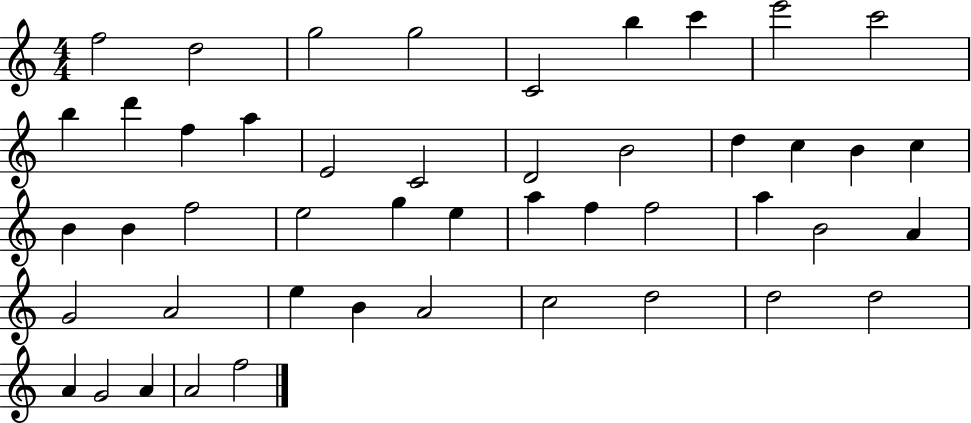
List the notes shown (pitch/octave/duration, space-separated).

F5/h D5/h G5/h G5/h C4/h B5/q C6/q E6/h C6/h B5/q D6/q F5/q A5/q E4/h C4/h D4/h B4/h D5/q C5/q B4/q C5/q B4/q B4/q F5/h E5/h G5/q E5/q A5/q F5/q F5/h A5/q B4/h A4/q G4/h A4/h E5/q B4/q A4/h C5/h D5/h D5/h D5/h A4/q G4/h A4/q A4/h F5/h